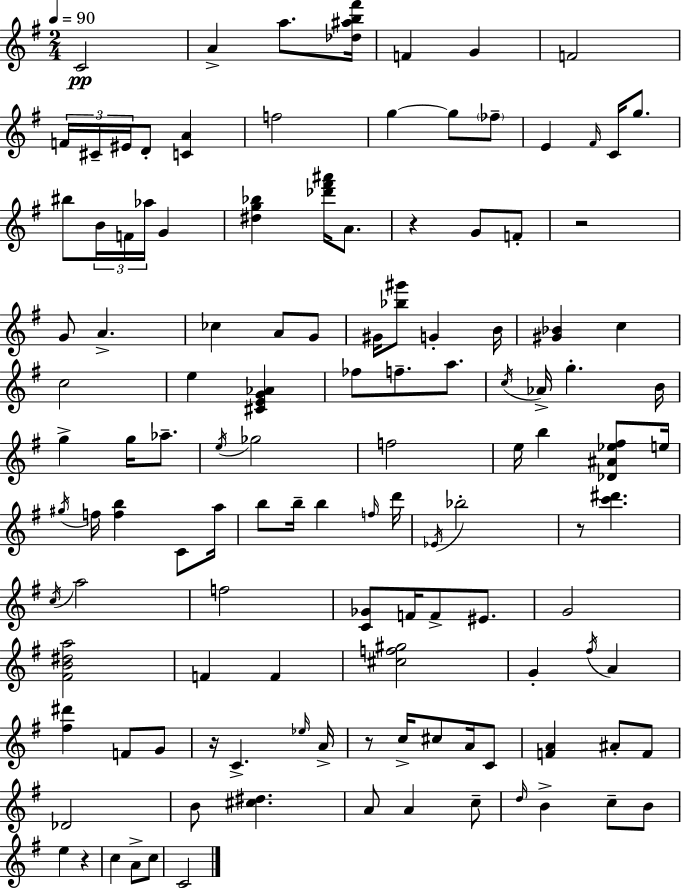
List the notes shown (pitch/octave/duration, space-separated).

C4/h A4/q A5/e. [Db5,A#5,B5,F#6]/s F4/q G4/q F4/h 3(F4/s C#4/s E#4/s) D4/e [C4,A4]/q F5/h G5/q G5/e Fb5/e E4/q {F#4/s} C4/s G5/e. B#5/e 3(B4/s F4/s Ab5/s) G4/q [D#5,G5,Bb5]/q [Db6,F#6,A#6]/s A4/e. R/q G4/e F4/e R/h G4/e A4/q. Cb5/q A4/e G4/e G#4/s [Bb5,G#6]/e G4/q B4/s [G#4,Bb4]/q C5/q C5/h E5/q [C#4,E4,G4,Ab4]/q Fb5/e F5/e. A5/e. {C5/s} Ab4/s G5/q. B4/s G5/q G5/s Ab5/e. {E5/s} Gb5/h F5/h E5/s B5/q [Db4,A#4,Eb5,F#5]/e E5/s {G#5/s} F5/s [F5,B5]/q C4/e A5/s B5/e B5/s B5/q {F5/s} D6/s {Eb4/s} Bb5/h R/e [C6,D#6]/q. {C5/s} A5/h F5/h [C4,Gb4]/e F4/s F4/e E#4/e. G4/h [F#4,B4,D#5,A5]/h F4/q F4/q [C#5,F5,G#5]/h G4/q {F#5/s} A4/q [F#5,D#6]/q F4/e G4/e R/s C4/q. {Eb5/s} A4/s R/e C5/s C#5/e A4/s C4/e [F4,A4]/q A#4/e F4/e Db4/h B4/e [C#5,D#5]/q. A4/e A4/q C5/e {D5/s} B4/q C5/e B4/e E5/q R/q C5/q A4/e C5/e C4/h